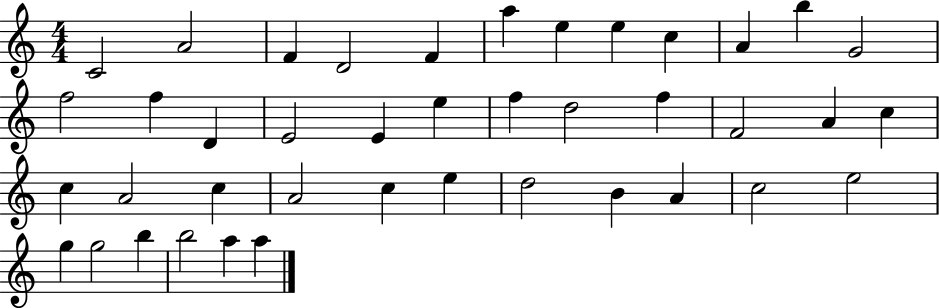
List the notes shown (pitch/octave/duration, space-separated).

C4/h A4/h F4/q D4/h F4/q A5/q E5/q E5/q C5/q A4/q B5/q G4/h F5/h F5/q D4/q E4/h E4/q E5/q F5/q D5/h F5/q F4/h A4/q C5/q C5/q A4/h C5/q A4/h C5/q E5/q D5/h B4/q A4/q C5/h E5/h G5/q G5/h B5/q B5/h A5/q A5/q